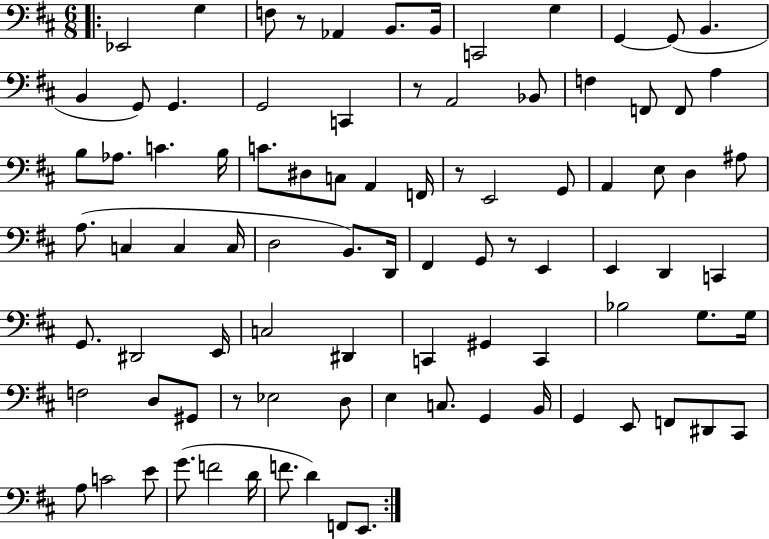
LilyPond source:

{
  \clef bass
  \numericTimeSignature
  \time 6/8
  \key d \major
  \repeat volta 2 { \bar ".|:" ees,2 g4 | f8 r8 aes,4 b,8. b,16 | c,2 g4 | g,4~ g,8( b,4. | \break b,4 g,8) g,4. | g,2 c,4 | r8 a,2 bes,8 | f4 f,8 f,8 a4 | \break b8 aes8. c'4. b16 | c'8. dis8 c8 a,4 f,16 | r8 e,2 g,8 | a,4 e8 d4 ais8 | \break a8.( c4 c4 c16 | d2 b,8.) d,16 | fis,4 g,8 r8 e,4 | e,4 d,4 c,4 | \break g,8. dis,2 e,16 | c2 dis,4 | c,4 gis,4 c,4 | bes2 g8. g16 | \break f2 d8 gis,8 | r8 ees2 d8 | e4 c8. g,4 b,16 | g,4 e,8 f,8 dis,8 cis,8 | \break a8 c'2 e'8 | g'8.( f'2 d'16 | f'8. d'4) f,8 e,8. | }
}